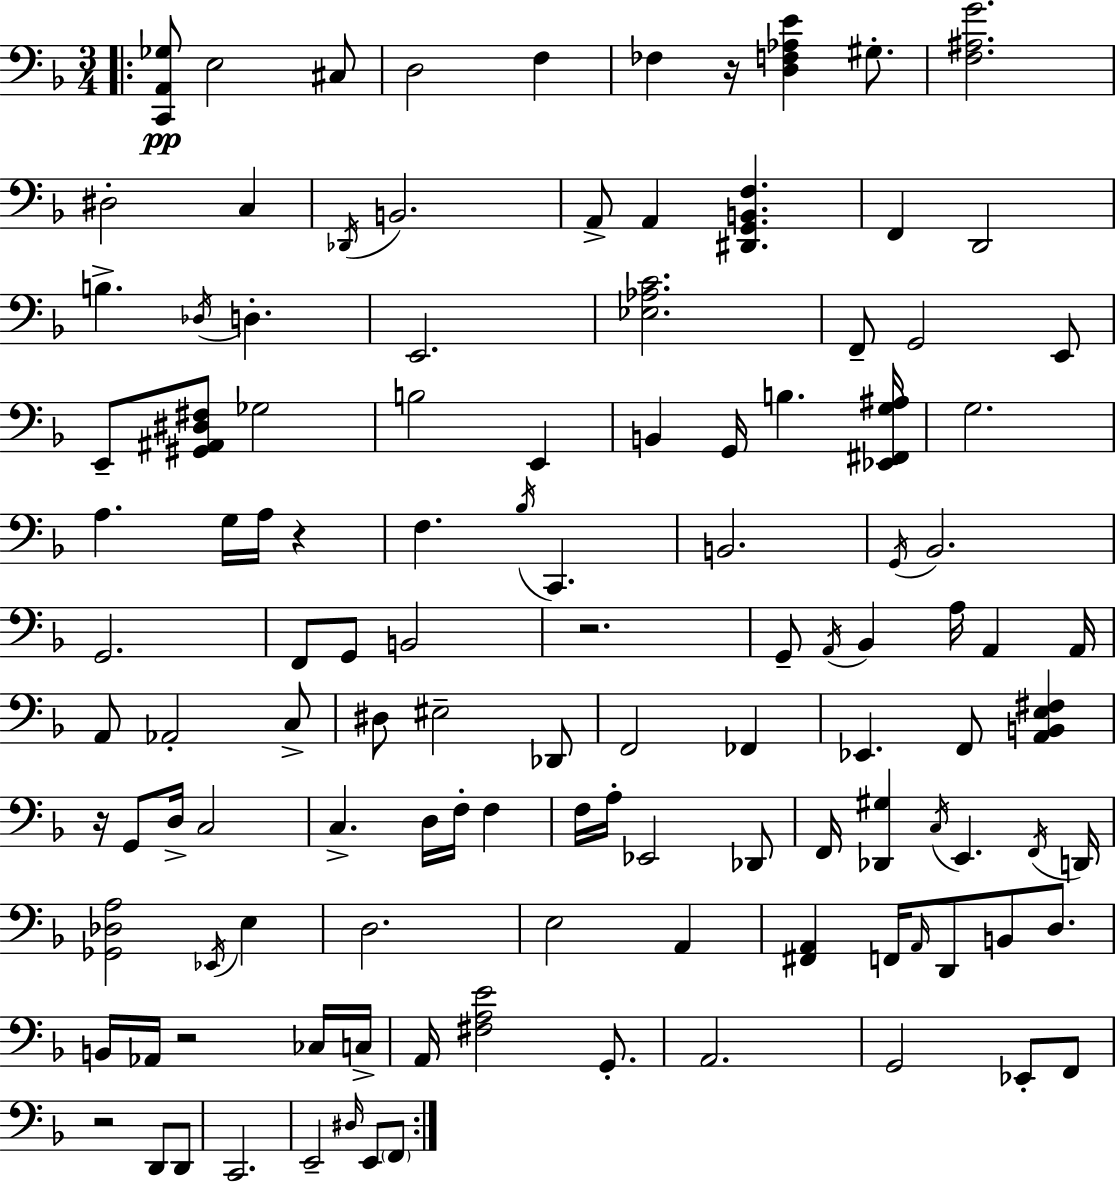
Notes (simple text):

[C2,A2,Gb3]/e E3/h C#3/e D3/h F3/q Fb3/q R/s [D3,F3,Ab3,E4]/q G#3/e. [F3,A#3,G4]/h. D#3/h C3/q {Db2/s} B2/h. A2/e A2/q [D#2,G2,B2,F3]/q. F2/q D2/h B3/q. {Db3/s} D3/q. E2/h. [Eb3,Ab3,C4]/h. F2/e G2/h E2/e E2/e [G#2,A#2,D#3,F#3]/e Gb3/h B3/h E2/q B2/q G2/s B3/q. [Eb2,F#2,G3,A#3]/s G3/h. A3/q. G3/s A3/s R/q F3/q. {Bb3/s} C2/q. B2/h. {G2/s} Bb2/h. G2/h. F2/e G2/e B2/h R/h. G2/e {A2/s} Bb2/q A3/s A2/q A2/s A2/e Ab2/h C3/e D#3/e E#3/h Db2/e F2/h Fb2/q Eb2/q. F2/e [A2,B2,E3,F#3]/q R/s G2/e D3/s C3/h C3/q. D3/s F3/s F3/q F3/s A3/s Eb2/h Db2/e F2/s [Db2,G#3]/q {C3/s} E2/q. {F2/s} D2/s [Gb2,Db3,A3]/h {Eb2/s} E3/q D3/h. E3/h A2/q [F#2,A2]/q F2/s {A2/s} D2/e B2/e D3/e. B2/s Ab2/s R/h Cb3/s C3/s A2/s [F#3,A3,E4]/h G2/e. A2/h. G2/h Eb2/e F2/e R/h D2/e D2/e C2/h. E2/h {D#3/s} E2/e F2/e